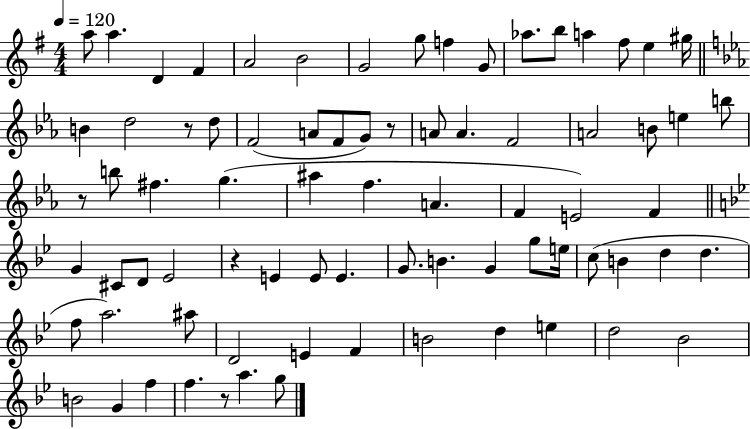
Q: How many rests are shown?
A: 5